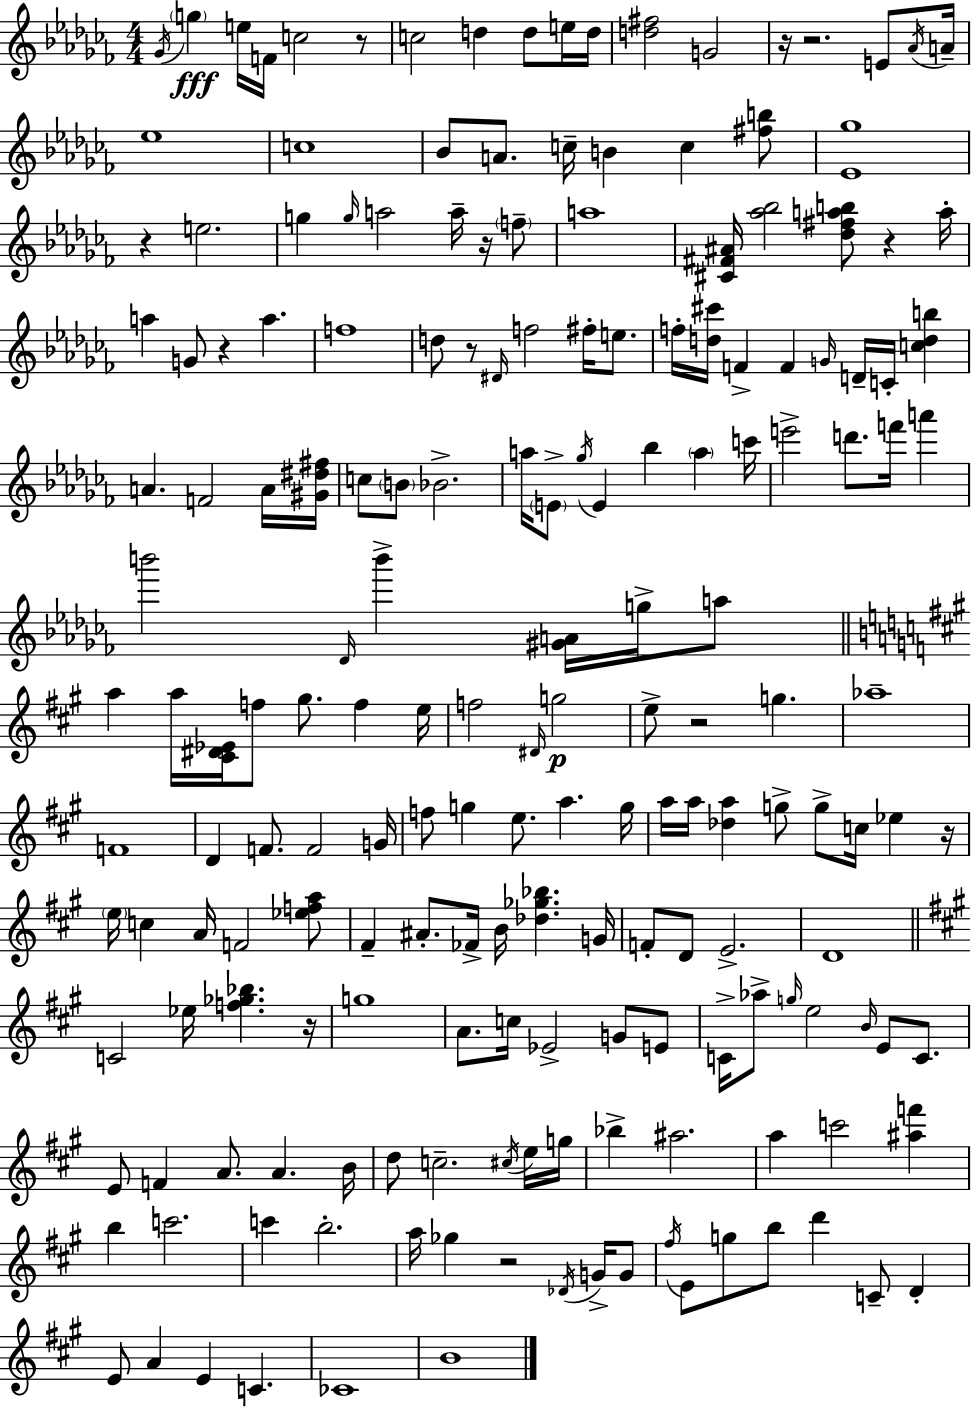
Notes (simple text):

{Gb4/s} G5/q E5/s F4/s C5/h R/e C5/h D5/q D5/e E5/s D5/s [D5,F#5]/h G4/h R/s R/h. E4/e {Ab4/s} A4/s Eb5/w C5/w Bb4/e A4/e. C5/s B4/q C5/q [F#5,B5]/e [Eb4,Gb5]/w R/q E5/h. G5/q {G5/s} A5/h A5/s R/s F5/e A5/w [C#4,F#4,A#4]/s [Ab5,Bb5]/h [Db5,F#5,A5,B5]/e R/q A5/s A5/q G4/e R/q A5/q. F5/w D5/e R/e {D#4/s} F5/h F#5/s E5/e. F5/s [D5,C#6]/s F4/q F4/q {G4/s} D4/s C4/s [C5,D5,B5]/q A4/q. F4/h A4/s [G#4,D#5,F#5]/s C5/e B4/e Bb4/h. A5/s E4/e {Gb5/s} E4/q Bb5/q A5/q C6/s E6/h D6/e. F6/s A6/q B6/h {Db4/s} B6/q [G#4,A4]/s G5/s A5/e A5/q A5/s [C#4,D#4,Eb4]/s F5/e G#5/e. F5/q E5/s F5/h {D#4/s} G5/h E5/e R/h G5/q. Ab5/w F4/w D4/q F4/e. F4/h G4/s F5/e G5/q E5/e. A5/q. G5/s A5/s A5/s [Db5,A5]/q G5/e G5/e C5/s Eb5/q R/s E5/s C5/q A4/s F4/h [Eb5,F5,A5]/e F#4/q A#4/e. Fb4/s B4/s [Db5,Gb5,Bb5]/q. G4/s F4/e D4/e E4/h. D4/w C4/h Eb5/s [F5,Gb5,Bb5]/q. R/s G5/w A4/e. C5/s Eb4/h G4/e E4/e C4/s Ab5/e {G5/s} E5/h {B4/s} E4/e C4/e. E4/e F4/q A4/e. A4/q. B4/s D5/e C5/h. {C#5/s} E5/s G5/s Bb5/q A#5/h. A5/q C6/h [A#5,F6]/q B5/q C6/h. C6/q B5/h. A5/s Gb5/q R/h {Db4/s} G4/s G4/e {F#5/s} E4/e G5/e B5/e D6/q C4/e D4/q E4/e A4/q E4/q C4/q. Cb4/w B4/w